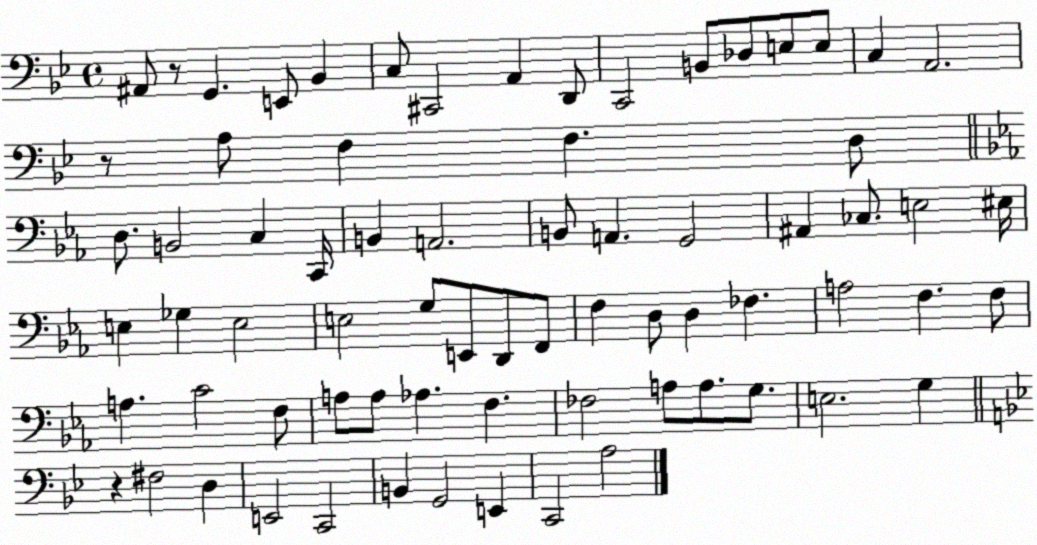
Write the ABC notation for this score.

X:1
T:
M:C
L:1/8
K:Bb clef=bass
^A,, z G,,3 =E,, B,,2 | C, ^C,,4 A,,2 D,, | C,,4 =B,, _D, =E, =E, | C,2 A,,6 |
z A, F,2 F,3 D, ||
K:Eb clef=bass
D,3/2 =B,,4 C,2 C,,/2 | =B,,2 =A,,6 | =B,, =A,,3 G,,4 | ^A,,2 _C,3/2 =E,4 ^E,/2 |
=E,2 _G,2 =E,4 | =E,4 G, =E,, D,, F,, | F,2 D, D,2 _F,3 | =A,4 F,3 F, |
=A,3 C4 F, | =A, =A, _A,3 F,3 | _F,4 =A, =A,3/2 G,3/2 | =E,6 G,2 ||
K:Gm clef=bass
z2 ^F,4 D,2 | =E,,4 C,,4 | =B,,2 G,,4 =E,,2 | C,,4 A,4 |]